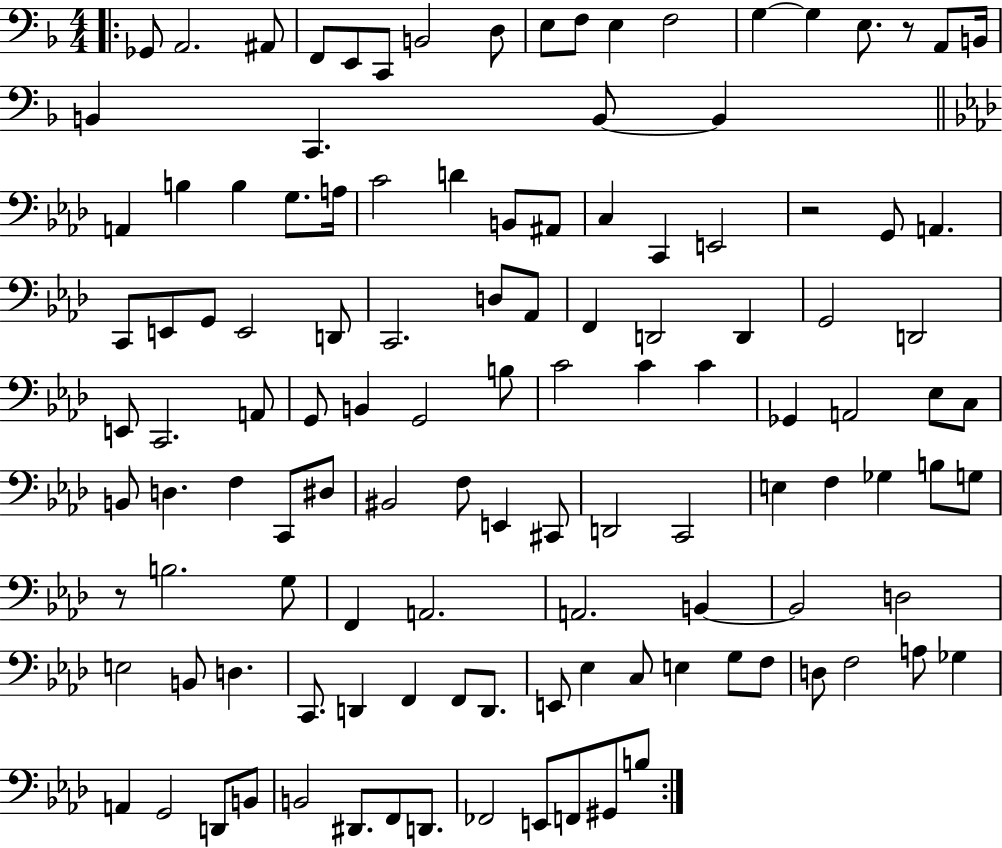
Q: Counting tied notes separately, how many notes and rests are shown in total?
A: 120